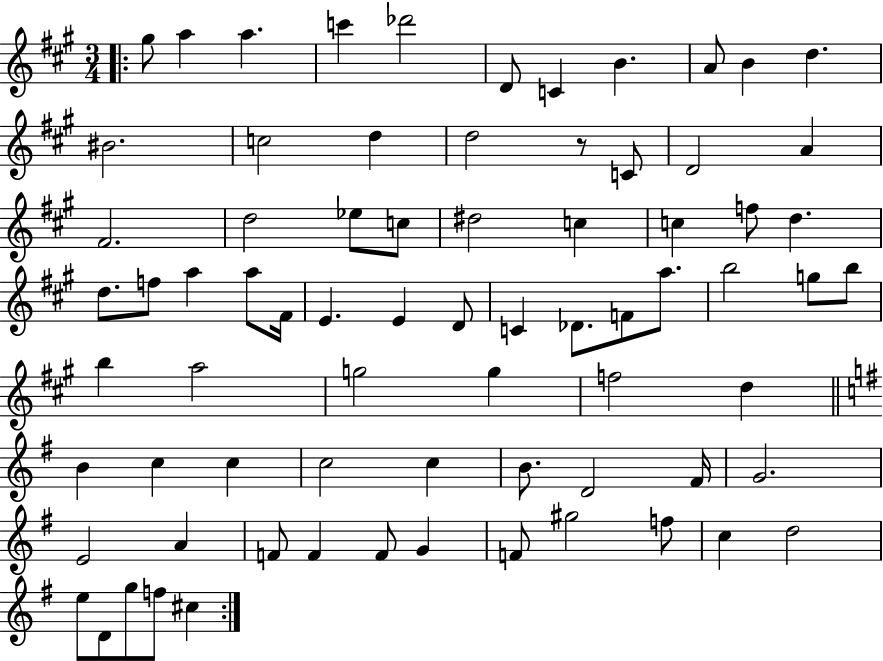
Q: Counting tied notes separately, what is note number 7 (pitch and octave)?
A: C4